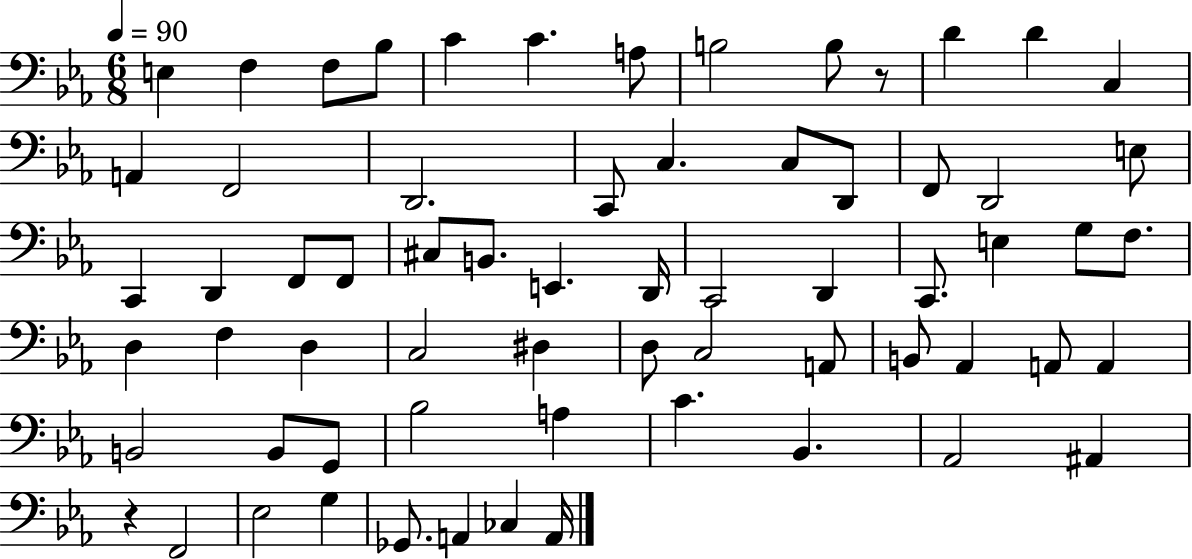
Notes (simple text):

E3/q F3/q F3/e Bb3/e C4/q C4/q. A3/e B3/h B3/e R/e D4/q D4/q C3/q A2/q F2/h D2/h. C2/e C3/q. C3/e D2/e F2/e D2/h E3/e C2/q D2/q F2/e F2/e C#3/e B2/e. E2/q. D2/s C2/h D2/q C2/e. E3/q G3/e F3/e. D3/q F3/q D3/q C3/h D#3/q D3/e C3/h A2/e B2/e Ab2/q A2/e A2/q B2/h B2/e G2/e Bb3/h A3/q C4/q. Bb2/q. Ab2/h A#2/q R/q F2/h Eb3/h G3/q Gb2/e. A2/q Cb3/q A2/s